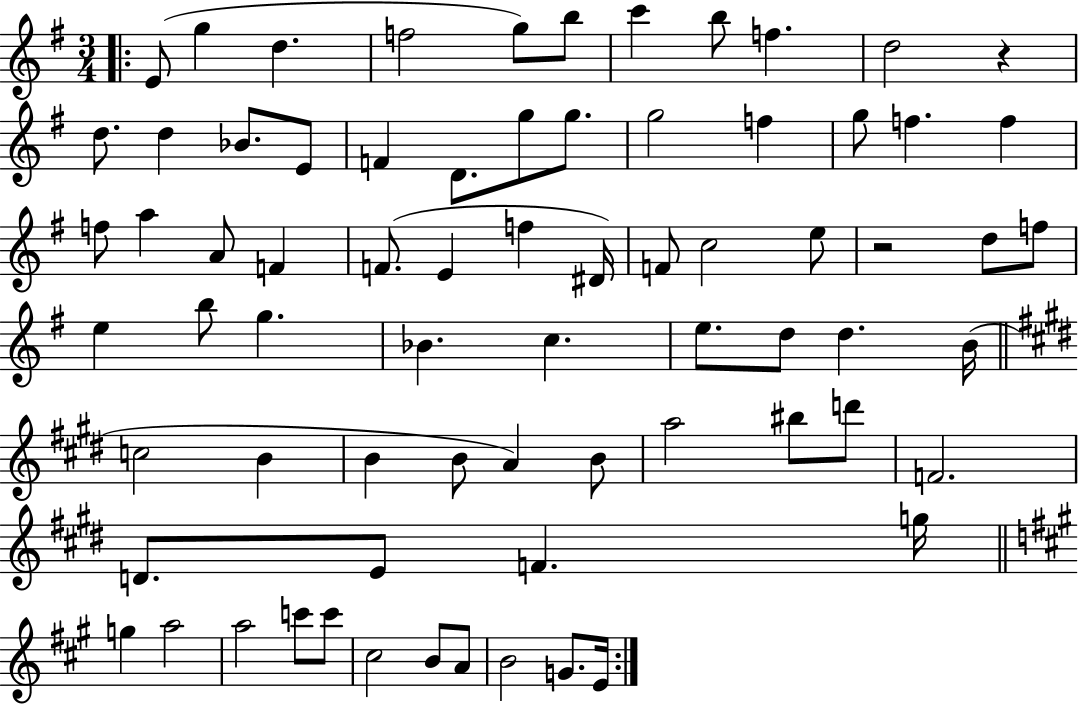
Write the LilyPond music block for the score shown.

{
  \clef treble
  \numericTimeSignature
  \time 3/4
  \key g \major
  \repeat volta 2 { \bar ".|:" e'8( g''4 d''4. | f''2 g''8) b''8 | c'''4 b''8 f''4. | d''2 r4 | \break d''8. d''4 bes'8. e'8 | f'4 d'8. g''8 g''8. | g''2 f''4 | g''8 f''4. f''4 | \break f''8 a''4 a'8 f'4 | f'8.( e'4 f''4 dis'16) | f'8 c''2 e''8 | r2 d''8 f''8 | \break e''4 b''8 g''4. | bes'4. c''4. | e''8. d''8 d''4. b'16( | \bar "||" \break \key e \major c''2 b'4 | b'4 b'8 a'4) b'8 | a''2 bis''8 d'''8 | f'2. | \break d'8. e'8 f'4. g''16 | \bar "||" \break \key a \major g''4 a''2 | a''2 c'''8 c'''8 | cis''2 b'8 a'8 | b'2 g'8. e'16 | \break }
}